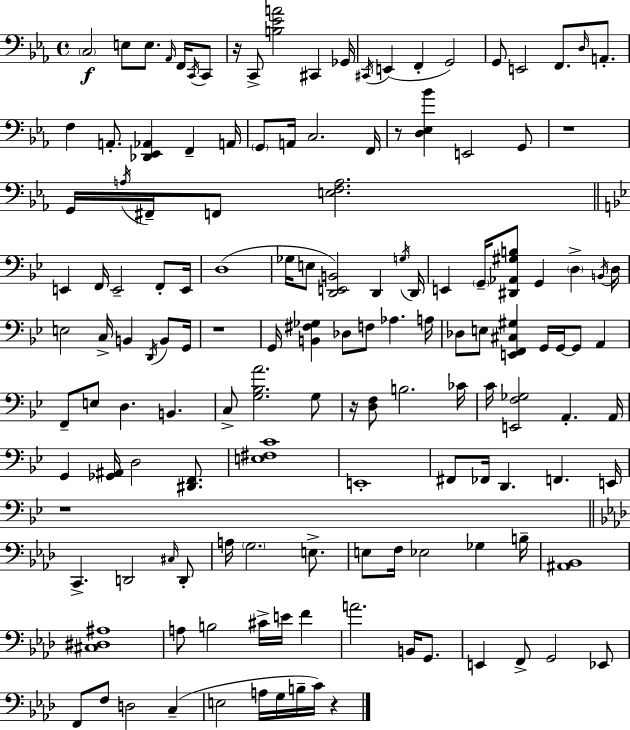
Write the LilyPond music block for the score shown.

{
  \clef bass
  \time 4/4
  \defaultTimeSignature
  \key ees \major
  \parenthesize c2\f e8 e8. \grace { aes,16 } f,16 \acciaccatura { c,16 } c,8 | r16 c,8-> <b ees' a'>2 cis,4 ges,16 | \acciaccatura { cis,16 }( e,4 f,4-. g,2) | g,8 e,2 f,8. \grace { d16 } a,8.-. | \break f4 a,8.-. <des, ees, aes,>4 f,4-- a,16 | \parenthesize g,8 a,16 c2. f,16 | r8 <d ees bes'>4 e,2 g,8 | r1 | \break g,16 \acciaccatura { a16 } fis,16-- f,8 <e f a>2. | \bar "||" \break \key g \minor e,4 f,16 e,2-- f,8-. e,16 | d1( | ges16 e8 <d, e, b,>2) d,4 \acciaccatura { g16 } d,16 | e,4 \parenthesize g,16-- <dis, aes, gis b>8 g,4 \parenthesize d4-> \acciaccatura { b,16 } d16 | \break e2 c16-> b,4 \acciaccatura { d,16 } b,8 g,16 | r1 | g,16 <b, fis ges>4 des8 f8 aes4. a16 | des8 e8 <e, f, cis gis>4 g,16 g,16~ g,8 a,4 | \break f,8-- e8 d4. b,4. | c8-> <g bes a'>2. g8 | r16 <d f>8 b2. ces'16 | c'16 <e, f ges>2 a,4.-. a,16 | \break g,4 <ges, ais,>16 d2 <dis, f,>8. | <e fis c'>1 | e,1-. | fis,8 fes,16 d,4. f,4. e,16 | \break r1 | \bar "||" \break \key f \minor c,4.-> d,2 \grace { cis16 } d,8-. | a16 \parenthesize g2. e8.-> | e8 f16 ees2 ges4 b16-- | <ais, bes,>1 | \break <cis dis ais>1 | a8 b2 cis'16-> e'16 f'4 | a'2. b,16 g,8. | e,4 f,8-> g,2 ees,8 | \break f,8 f8 d2 c4--( | e2 a16 g16 b16-- c'16) r4 | \bar "|."
}